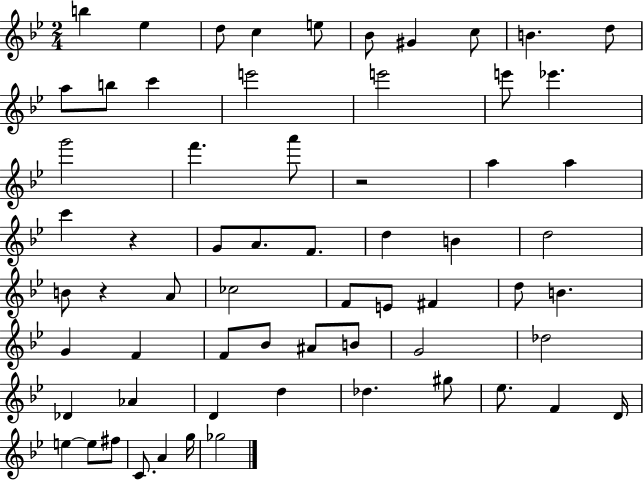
{
  \clef treble
  \numericTimeSignature
  \time 2/4
  \key bes \major
  b''4 ees''4 | d''8 c''4 e''8 | bes'8 gis'4 c''8 | b'4. d''8 | \break a''8 b''8 c'''4 | e'''2 | e'''2 | e'''8 ees'''4. | \break g'''2 | f'''4. a'''8 | r2 | a''4 a''4 | \break c'''4 r4 | g'8 a'8. f'8. | d''4 b'4 | d''2 | \break b'8 r4 a'8 | ces''2 | f'8 e'8 fis'4 | d''8 b'4. | \break g'4 f'4 | f'8 bes'8 ais'8 b'8 | g'2 | des''2 | \break des'4 aes'4 | d'4 d''4 | des''4. gis''8 | ees''8. f'4 d'16 | \break e''4~ e''8 fis''8 | c'8. a'4 g''16 | ges''2 | \bar "|."
}